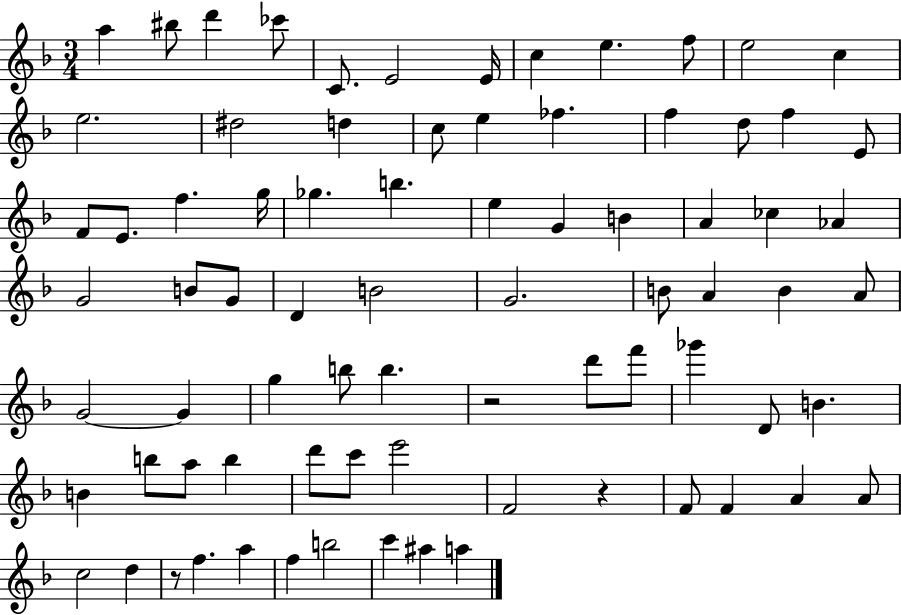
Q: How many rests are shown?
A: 3